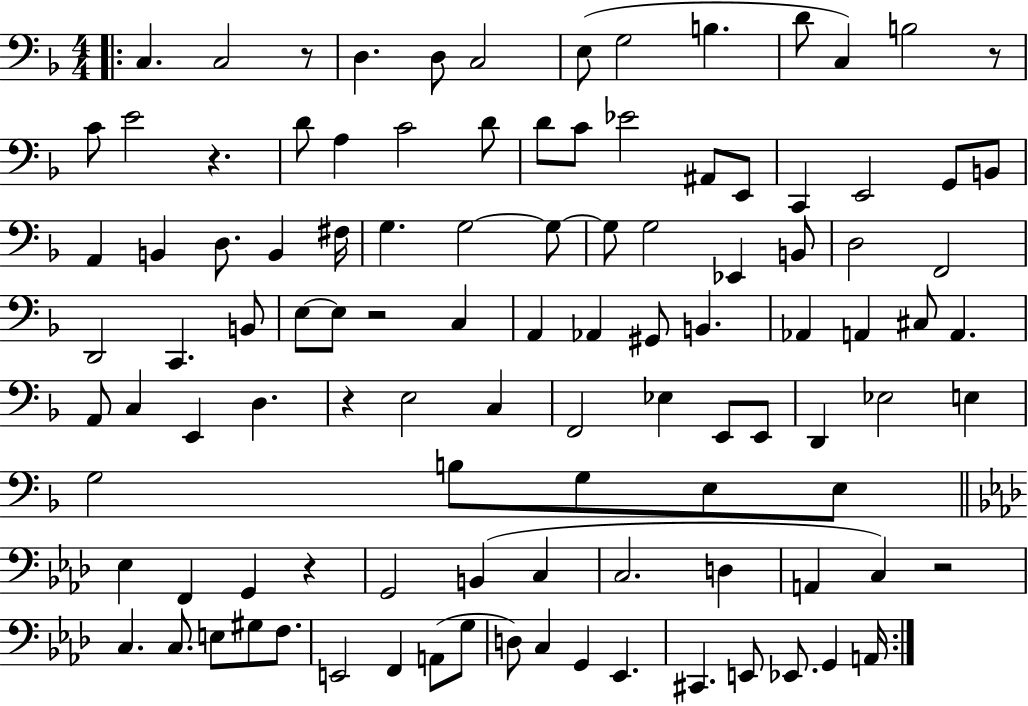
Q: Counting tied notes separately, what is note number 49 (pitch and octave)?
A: G#2